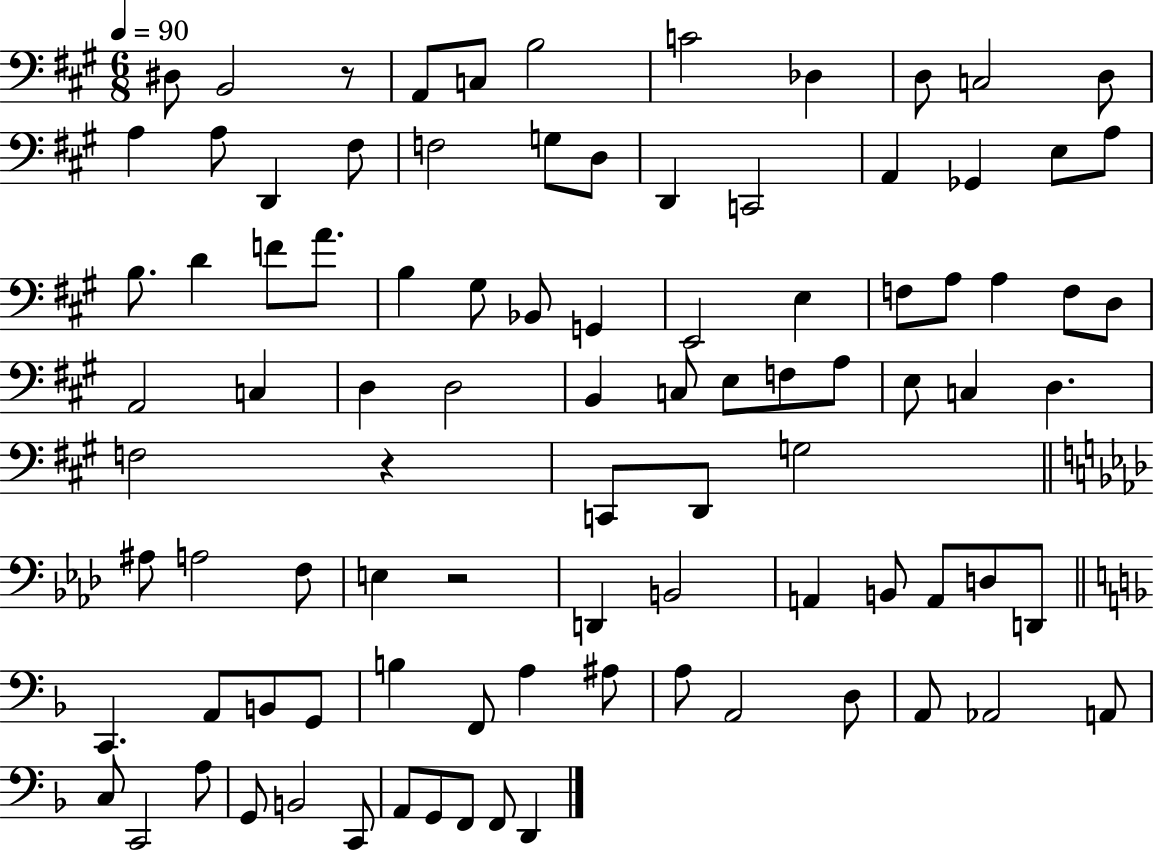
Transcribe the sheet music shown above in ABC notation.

X:1
T:
M:6/8
L:1/8
Q:1/4=90
K:A clef=bass
^D, B,,4 z | A,, =C, B,4 | =C4 _D,2 | D, =C,4 D, |
A,2 A, D,,2 F, | =F,4 =G, D, | D,,2 =C,,4 | A,,2 _G,,2 E, A, |
B,3/2 D2 =F A3/2 | B,2 G, _B,, =G,,2 | E,,4 E,2 | =F, A, A,2 =F, D, |
A,,4 =C,2 | D,2 D,4 | B,,2 =C, E, =F, A, | E, =C,2 D,3 |
=F,4 z2 | =C,, D,, =G,4 ||
K:Ab clef=bass
^A, =A,4 F, | =E,2 z4 | =D,,2 =B,,4 | =A,,2 =B,, =A,, =D, =D,, ||
K:F clef=bass
C,,3 A,, =B,, G,, | =B,2 F,, A,2 ^A, | A, A,,4 D, | A,, _A,,4 =A,, |
C, C,,4 A, | G,, =B,,4 C,, | A,, G,, F,, F,, D,,2 |]